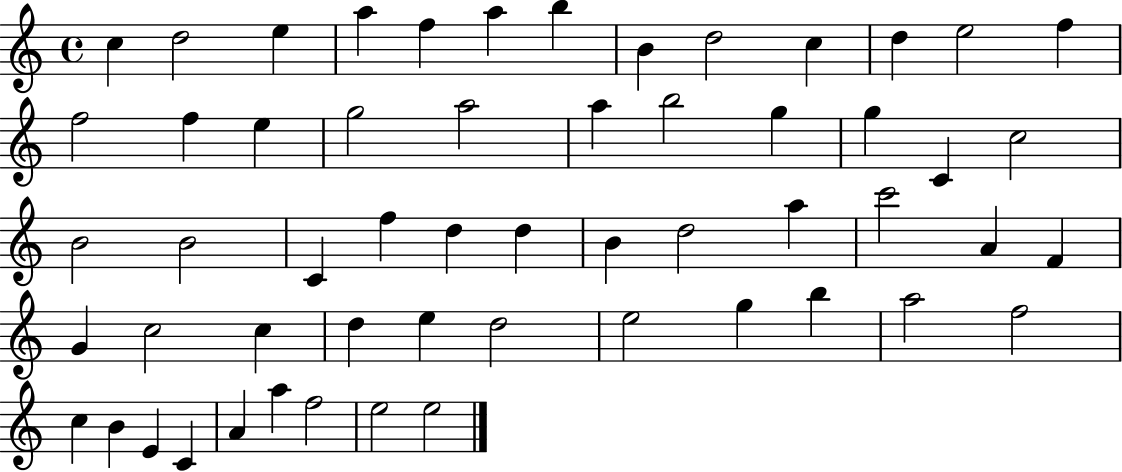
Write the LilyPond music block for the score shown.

{
  \clef treble
  \time 4/4
  \defaultTimeSignature
  \key c \major
  c''4 d''2 e''4 | a''4 f''4 a''4 b''4 | b'4 d''2 c''4 | d''4 e''2 f''4 | \break f''2 f''4 e''4 | g''2 a''2 | a''4 b''2 g''4 | g''4 c'4 c''2 | \break b'2 b'2 | c'4 f''4 d''4 d''4 | b'4 d''2 a''4 | c'''2 a'4 f'4 | \break g'4 c''2 c''4 | d''4 e''4 d''2 | e''2 g''4 b''4 | a''2 f''2 | \break c''4 b'4 e'4 c'4 | a'4 a''4 f''2 | e''2 e''2 | \bar "|."
}